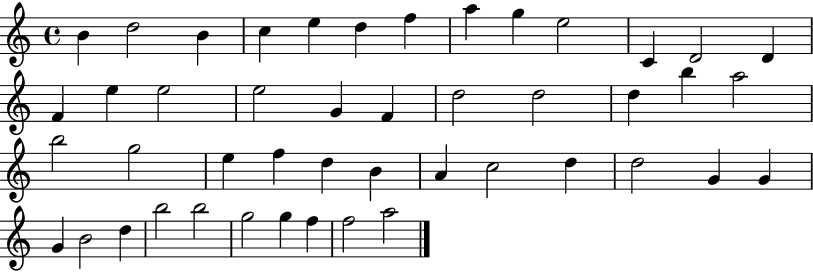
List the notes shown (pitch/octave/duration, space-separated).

B4/q D5/h B4/q C5/q E5/q D5/q F5/q A5/q G5/q E5/h C4/q D4/h D4/q F4/q E5/q E5/h E5/h G4/q F4/q D5/h D5/h D5/q B5/q A5/h B5/h G5/h E5/q F5/q D5/q B4/q A4/q C5/h D5/q D5/h G4/q G4/q G4/q B4/h D5/q B5/h B5/h G5/h G5/q F5/q F5/h A5/h